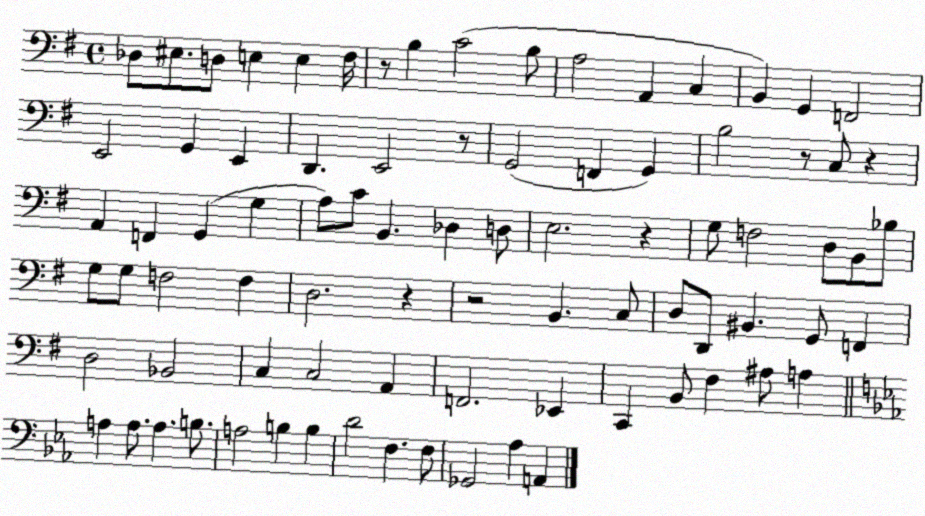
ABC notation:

X:1
T:
M:C
L:1/8
K:G clef=bass
_D, ^E,3/2 =D, =E,2 =E,2 F,/2 | z B,2 (C4 B, | A,4 A,,2 C,2 | B,,2) G,,2 =F,,4 |
E,,4 G,,2 E,,2 | D,,3 E,,4 z | (G,,4 =F,,2 G,,2) | B,4 z C, z2 |
A,,2 =F,,2 (G,,2 G,2 | A,) C B,,3 _D,2 =D, | E,6 z2 | G, =F,4 D, B,, _B, |
G, G, =F,4 =F,2 | D,6 z2 | z4 B,,3 C, | D, D,, ^B,,3 G,, =F,,2 |
D,4 _B,,4 | C,2 C,4 A,,2 | =F,,6 _E,,2 | C,,2 B,, F,2 ^A, =A,2 ||
K:Eb clef=bass
=A,2 =A,3/2 =A,3 =B,3/2 | =A,4 =B,2 =B,2 | D4 F,3 F, | _G,,4 A,2 =A,,2 |]